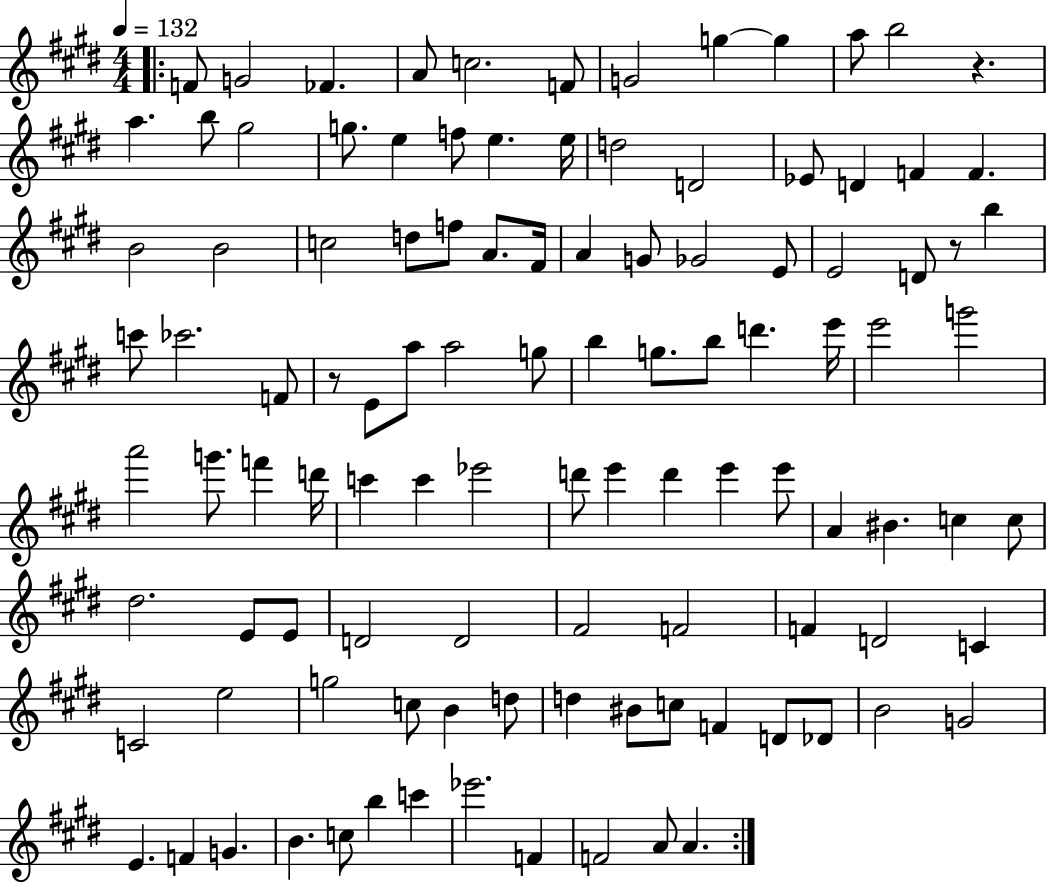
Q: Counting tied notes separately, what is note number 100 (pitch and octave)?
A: C6